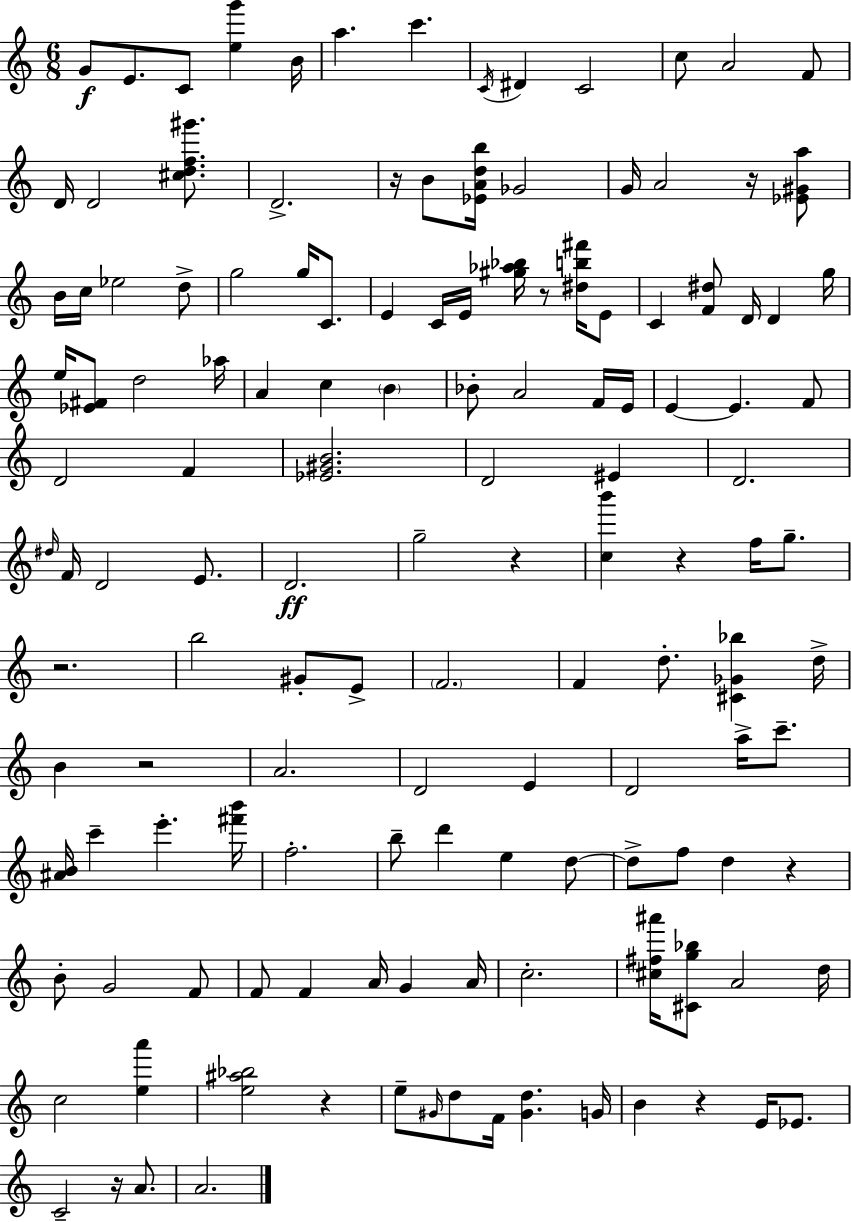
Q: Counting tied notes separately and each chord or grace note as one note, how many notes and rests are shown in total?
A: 136